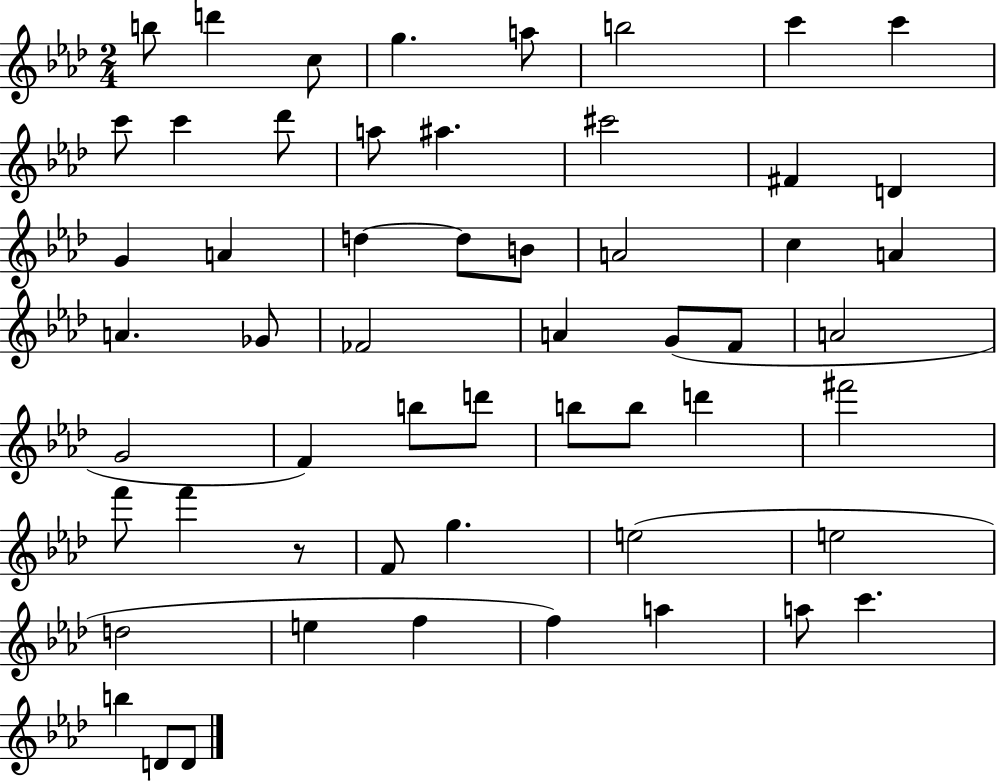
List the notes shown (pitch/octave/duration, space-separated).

B5/e D6/q C5/e G5/q. A5/e B5/h C6/q C6/q C6/e C6/q Db6/e A5/e A#5/q. C#6/h F#4/q D4/q G4/q A4/q D5/q D5/e B4/e A4/h C5/q A4/q A4/q. Gb4/e Fb4/h A4/q G4/e F4/e A4/h G4/h F4/q B5/e D6/e B5/e B5/e D6/q F#6/h F6/e F6/q R/e F4/e G5/q. E5/h E5/h D5/h E5/q F5/q F5/q A5/q A5/e C6/q. B5/q D4/e D4/e